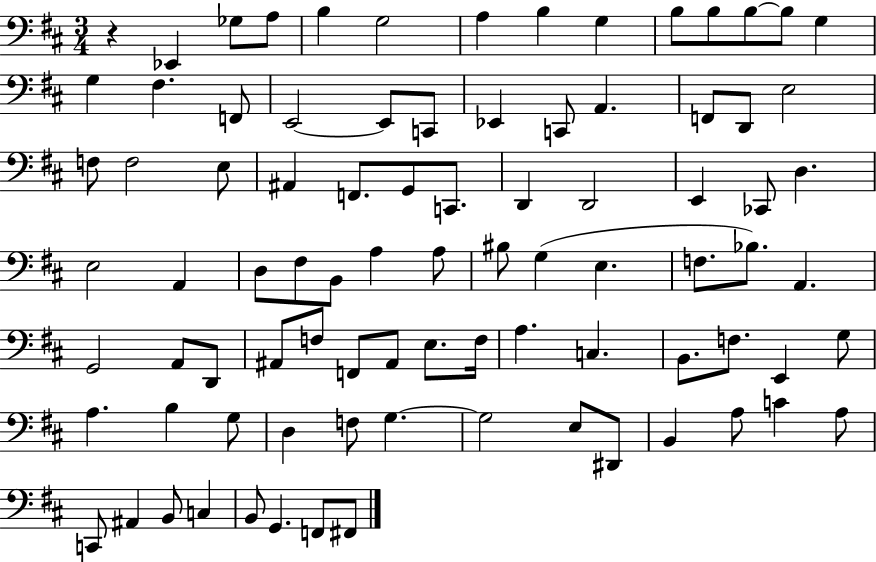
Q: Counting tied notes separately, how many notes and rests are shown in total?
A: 87